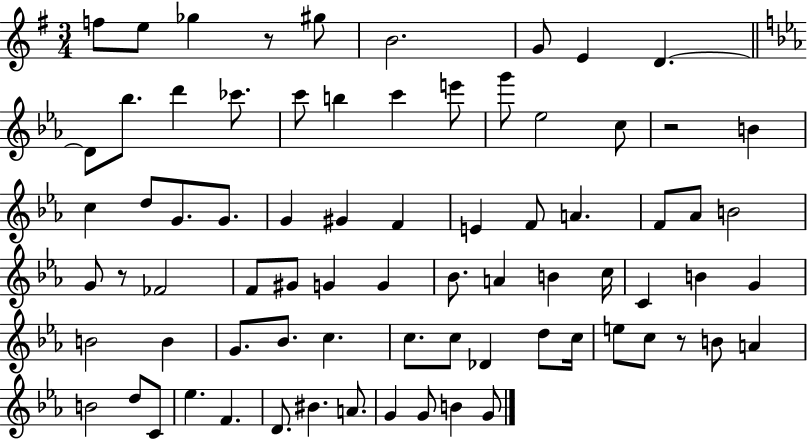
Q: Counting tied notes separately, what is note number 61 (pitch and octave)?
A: B4